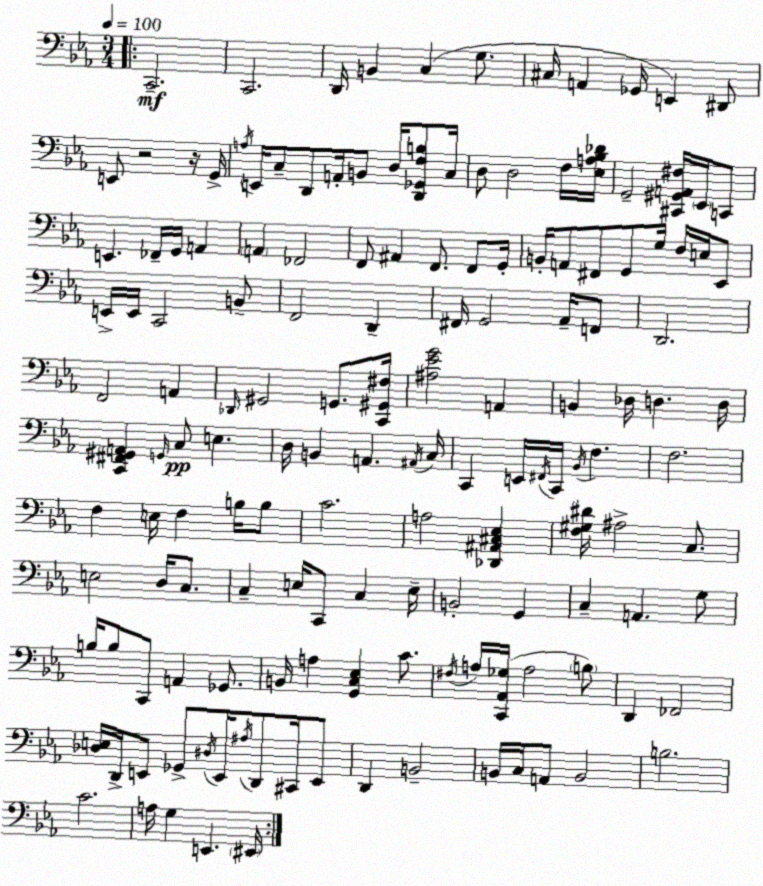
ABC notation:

X:1
T:
M:3/4
L:1/8
Q:1/4=100
K:Cm clef=bass
|: !mf!!tenuto!C,,6 | C,,6 | D,,/2 =B,,2 (C,2 G,3/2 | ^C,/2 =A,,2 _G,,/2 =E,,2) ^D,, |
=E,, z4 z/2 !accent!G,,/2 | {/=A,/2} =E,,/2 !tenuto!C, D,, .=A,,/2 =B,, D,/2 [D,,_G,,F,=B,] C,/2 | D, D,4 F,/2 [E,=A,B,_D]/2 | !tenuto!G,,4 [^C,,^G,,=A,,^F,]/2 E,,/2 =C,, |
=E,,3 !tenuto!_F,,/2 G,,/2 =A,,2 | =A,,2 _F,,4 | F,, ^A,,2 F,,3/2 F,, .G,,/2 | .=B,,/2 =A,, ^F,, G,, G,/2 =F,/2 =E,/2 _E,, |
!accent!=E,,/2 =E,,/2 C,,4 !tenuto!=B,, | F,,4 !tenuto!D,,2 | ^F,,/2 G,,4 !tenuto!A,,/2 =F,, | D,,6 |
F,,4 =A,,2 | {_D,,/2} ^G,,4 =G,,3/2 [C,,^G,,^F,]/2 | [^A,EG]4 =A,,2 | =B,,2 _D,/2 =D,3 =D,/2 |
[C,,^F,,^G,,=A,,]2 {=G,,/2} !pp!C, =E,3 | D,/2 =B,,2 =A,,3 {/^A,,/2} C,/2 | C,,2 =E,,/2 {/^F,,/2} C,,/2 {/B,,/2} =F,3 | F,6 |
F,2 =E,/2 F,2 =B,/2 =B, | C6 | =A,4 [_D,,^A,,^C,E,]2 | [F,^G,^D]/2 !accent!^A,4 C,3/2 |
=E,4 D,/2 C,3/2 | !tenuto!C,2 =E,/2 C,, C,2 !tenuto!=E,/2 | .=B,,4 G,,2 | !tenuto!C,2 =A,,3 G, |
=B,/2 =B, C,, =A,,2 _G,,3/2 | =B,,/2 =A,2 [G,,C,E,]2 C3/2 | {/^F,/2} =A,/2 ([C,,_A,,_G,]/2 =A,4 =B,) | D,,2 _F,,4 |
[_D,=E,]/2 !accent!=D,,/2 =E,, !accent!_G,, {/^D,/2} =E,,/2 {/^A,/2} =D,, ^C,,/2 =E,, | D,,2 !tenuto!=B,,4 | =B,,/2 C,/2 =A,, =B,,4 | =B,6 |
C6 | =A,/2 G,2 =E,,3 ^E,,/2 :|